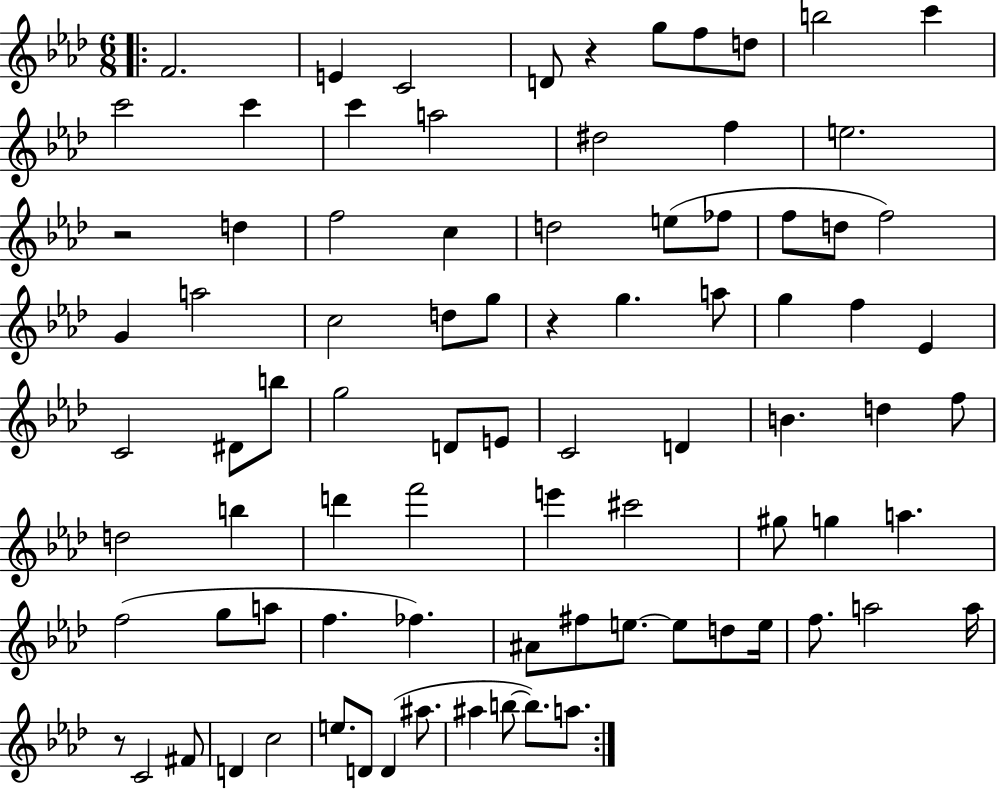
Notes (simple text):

F4/h. E4/q C4/h D4/e R/q G5/e F5/e D5/e B5/h C6/q C6/h C6/q C6/q A5/h D#5/h F5/q E5/h. R/h D5/q F5/h C5/q D5/h E5/e Fb5/e F5/e D5/e F5/h G4/q A5/h C5/h D5/e G5/e R/q G5/q. A5/e G5/q F5/q Eb4/q C4/h D#4/e B5/e G5/h D4/e E4/e C4/h D4/q B4/q. D5/q F5/e D5/h B5/q D6/q F6/h E6/q C#6/h G#5/e G5/q A5/q. F5/h G5/e A5/e F5/q. Fb5/q. A#4/e F#5/e E5/e. E5/e D5/e E5/s F5/e. A5/h A5/s R/e C4/h F#4/e D4/q C5/h E5/e. D4/e D4/q A#5/e. A#5/q B5/e B5/e. A5/e.